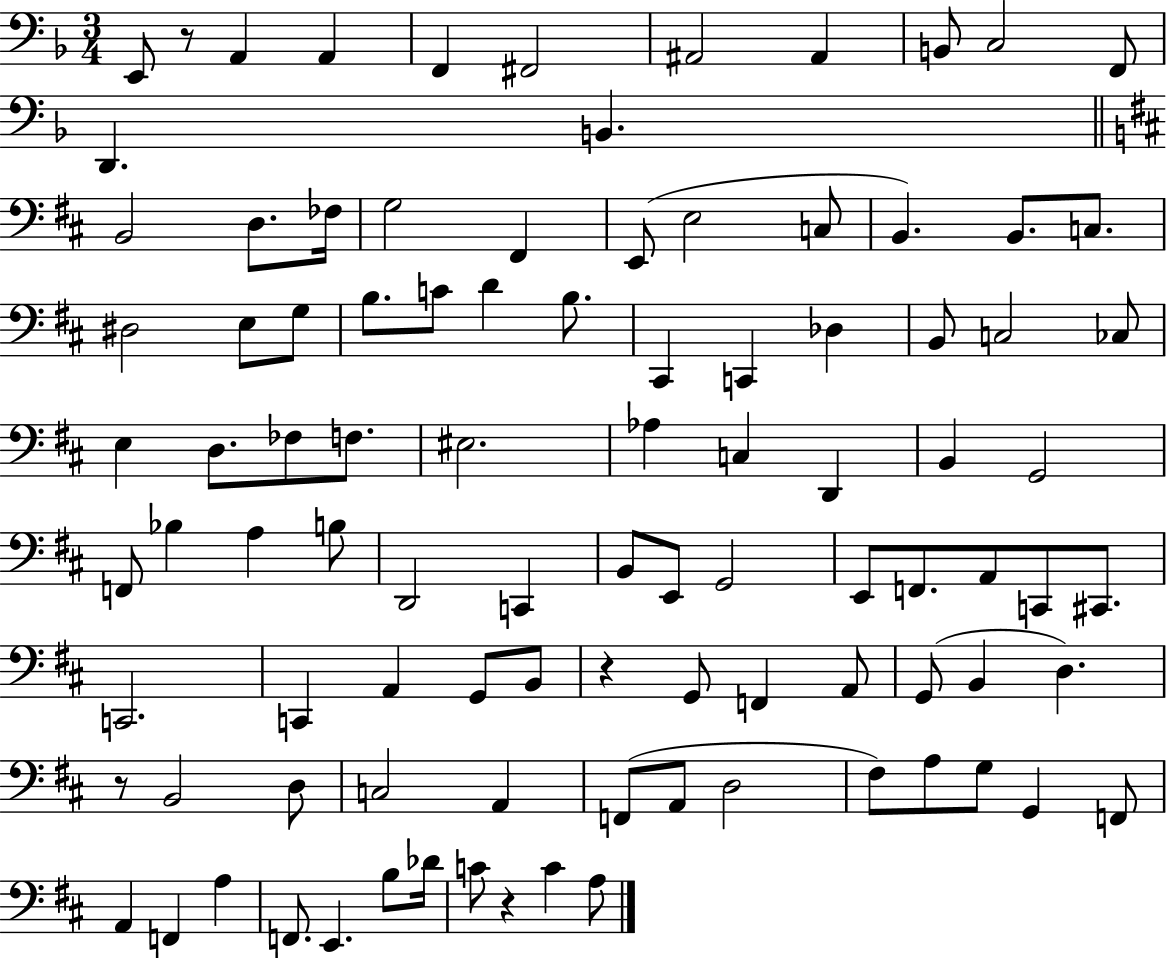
E2/e R/e A2/q A2/q F2/q F#2/h A#2/h A#2/q B2/e C3/h F2/e D2/q. B2/q. B2/h D3/e. Fb3/s G3/h F#2/q E2/e E3/h C3/e B2/q. B2/e. C3/e. D#3/h E3/e G3/e B3/e. C4/e D4/q B3/e. C#2/q C2/q Db3/q B2/e C3/h Cb3/e E3/q D3/e. Fb3/e F3/e. E#3/h. Ab3/q C3/q D2/q B2/q G2/h F2/e Bb3/q A3/q B3/e D2/h C2/q B2/e E2/e G2/h E2/e F2/e. A2/e C2/e C#2/e. C2/h. C2/q A2/q G2/e B2/e R/q G2/e F2/q A2/e G2/e B2/q D3/q. R/e B2/h D3/e C3/h A2/q F2/e A2/e D3/h F#3/e A3/e G3/e G2/q F2/e A2/q F2/q A3/q F2/e. E2/q. B3/e Db4/s C4/e R/q C4/q A3/e